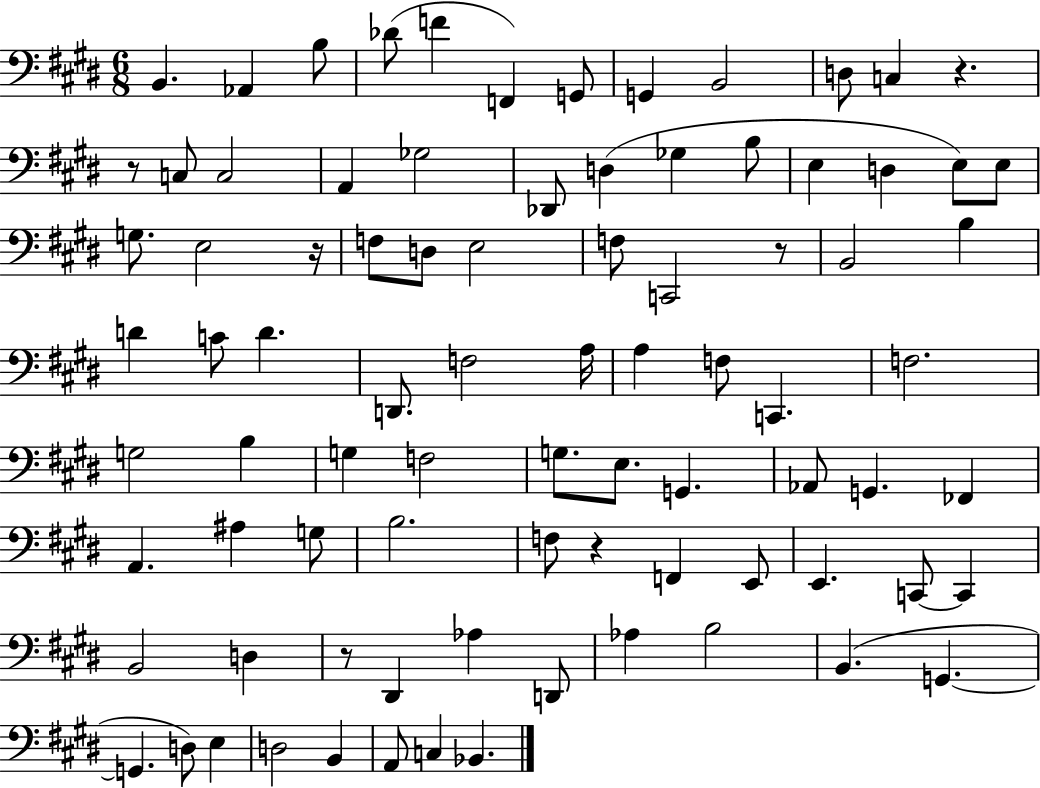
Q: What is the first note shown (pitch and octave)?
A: B2